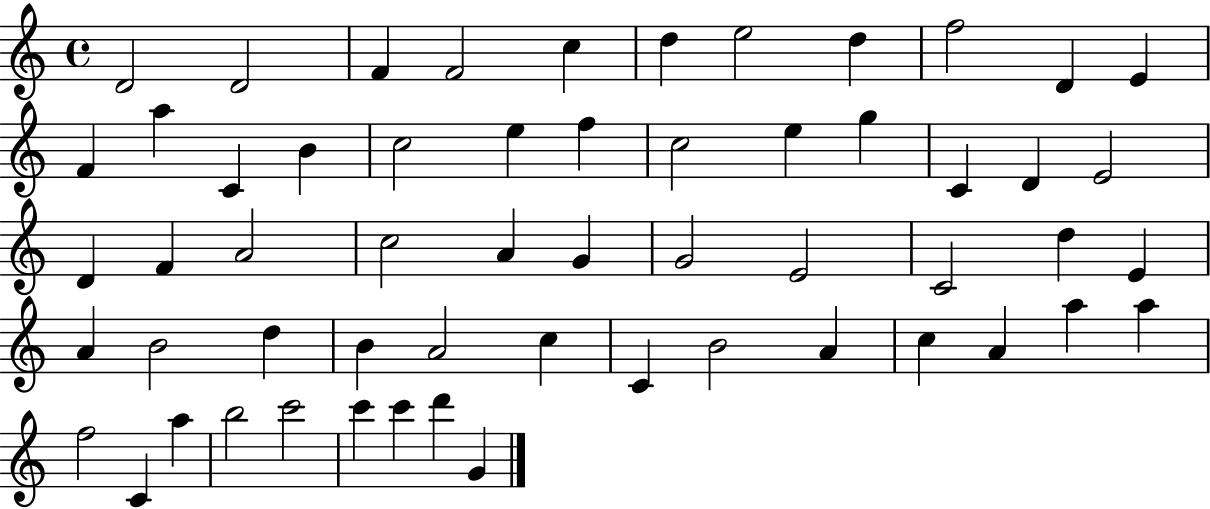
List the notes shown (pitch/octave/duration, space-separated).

D4/h D4/h F4/q F4/h C5/q D5/q E5/h D5/q F5/h D4/q E4/q F4/q A5/q C4/q B4/q C5/h E5/q F5/q C5/h E5/q G5/q C4/q D4/q E4/h D4/q F4/q A4/h C5/h A4/q G4/q G4/h E4/h C4/h D5/q E4/q A4/q B4/h D5/q B4/q A4/h C5/q C4/q B4/h A4/q C5/q A4/q A5/q A5/q F5/h C4/q A5/q B5/h C6/h C6/q C6/q D6/q G4/q